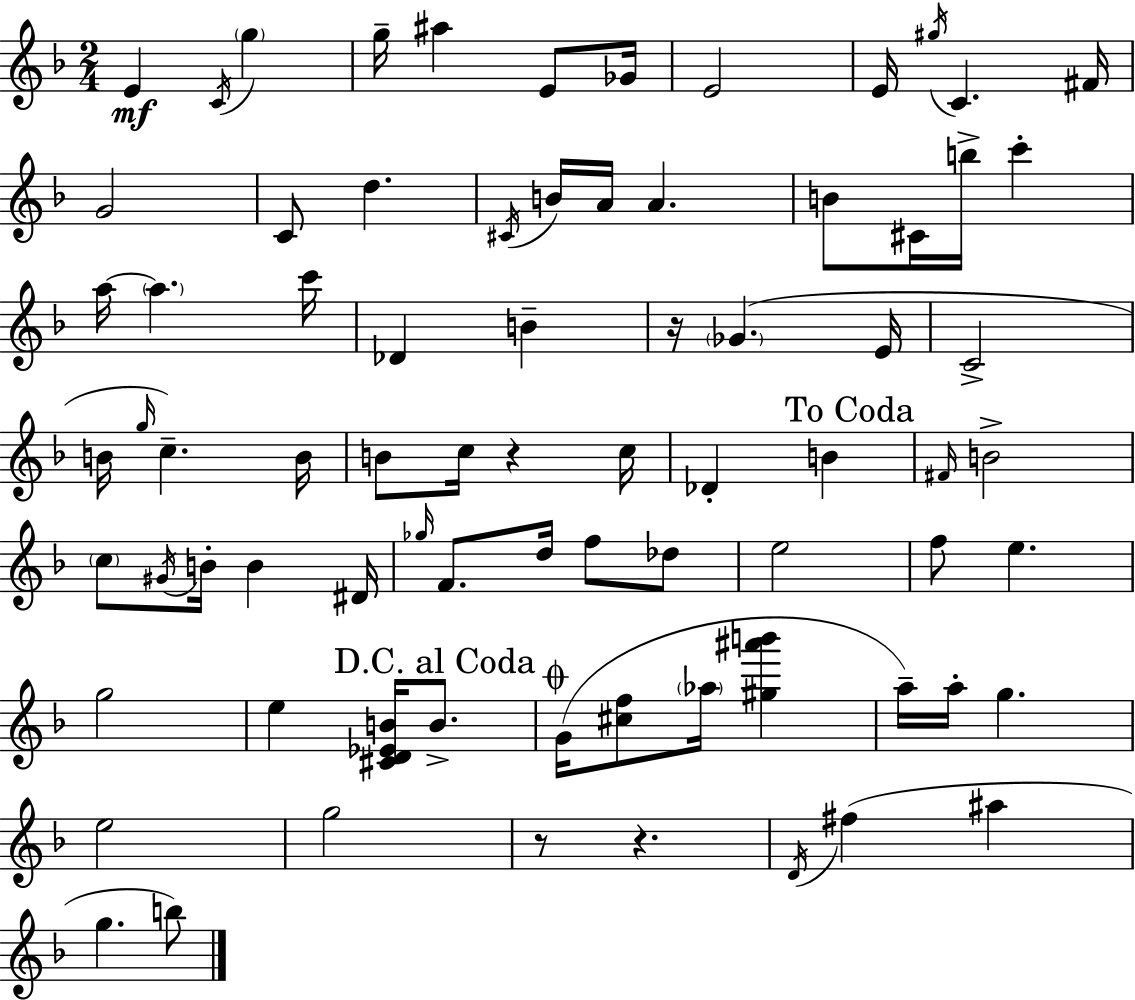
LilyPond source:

{
  \clef treble
  \numericTimeSignature
  \time 2/4
  \key f \major
  e'4\mf \acciaccatura { c'16 } \parenthesize g''4 | g''16-- ais''4 e'8 ges'16 | e'2 | e'16 \acciaccatura { gis''16 } c'4. fis'16 | \break g'2 | c'8 d''4. | \acciaccatura { cis'16 } b'16 a'16 a'4. | b'8 cis'16 b''16-> c'''4-. | \break a''16~ \parenthesize a''4. c'''16 | des'4 b'4-- | r16 \parenthesize ges'4.( e'16 | c'2-> | \break b'16 \grace { g''16 } c''4.--) b'16 | b'8 c''16 r4 c''16 | des'4-. b'4 | \once \override Score.RehearsalMark.break-visibility = #begin-of-line-invisible \once \override Score.RehearsalMark.self-alignment-X = #RIGHT \mark "To Coda" \grace { fis'16 } b'2-> | \break \parenthesize c''8 \acciaccatura { gis'16 } b'16-. b'4 dis'16 | \grace { ges''16 } f'8. d''16 f''8 des''8 | e''2 | f''8 e''4. | \break g''2 | e''4 <cis' d' ees' b'>16 b'8.-> | \once \override Score.RehearsalMark.break-visibility = #begin-of-line-invisible \once \override Score.RehearsalMark.self-alignment-X = #RIGHT \mark "D.C. al Coda" <>^\markup { \musicglyph "scripts.coda" } g'16( <cis'' f''>8 \parenthesize aes''16 <gis'' ais''' b'''>4 | a''16--) a''16-. g''4. | \break e''2 | g''2 | r8 r4. | \acciaccatura { d'16 }( fis''4 ais''4 | \break g''4. b''8) | \bar "|."
}